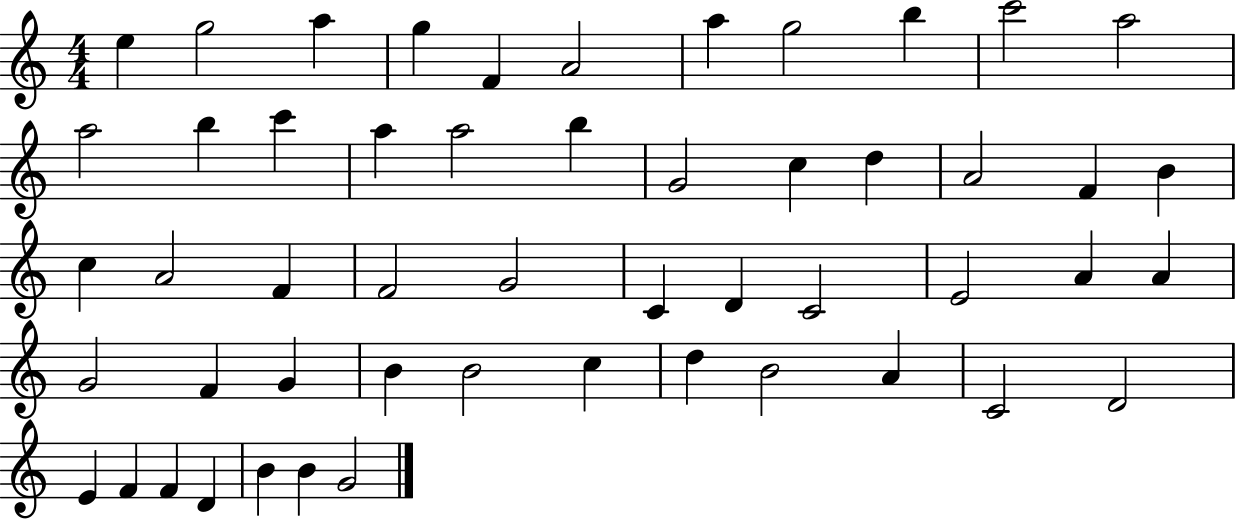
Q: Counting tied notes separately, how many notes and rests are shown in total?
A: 52